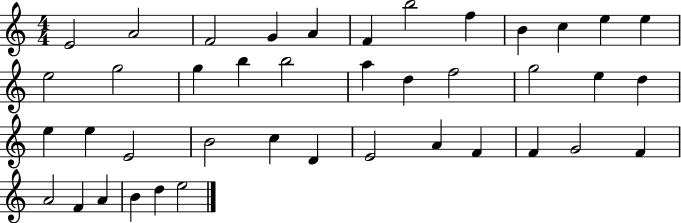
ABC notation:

X:1
T:
M:4/4
L:1/8
K:C
E4 A4 | F4 G2 A2 | F2 b4 f2 | B2 c2 e2 e2 |
e4 g4 | g2 b2 b4 | a2 d2 f4 | g4 e2 d2 |
e2 e2 E4 | B4 c2 D2 | E4 A2 F2 | F2 G4 F2 |
A4 F2 A2 | B2 d2 e4 |]